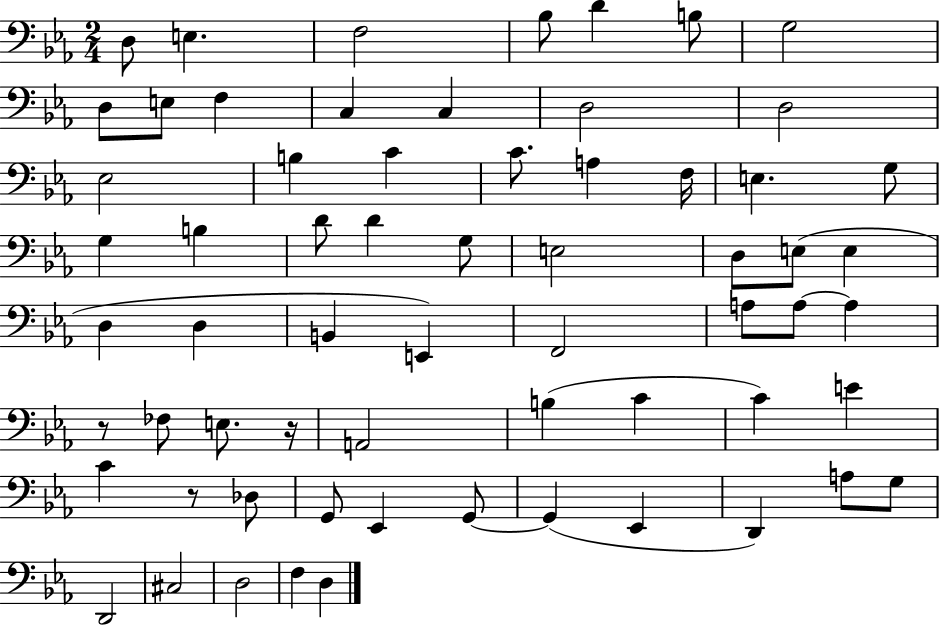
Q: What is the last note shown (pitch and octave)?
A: D3